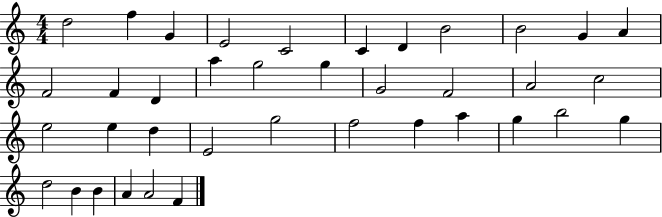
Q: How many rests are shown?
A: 0